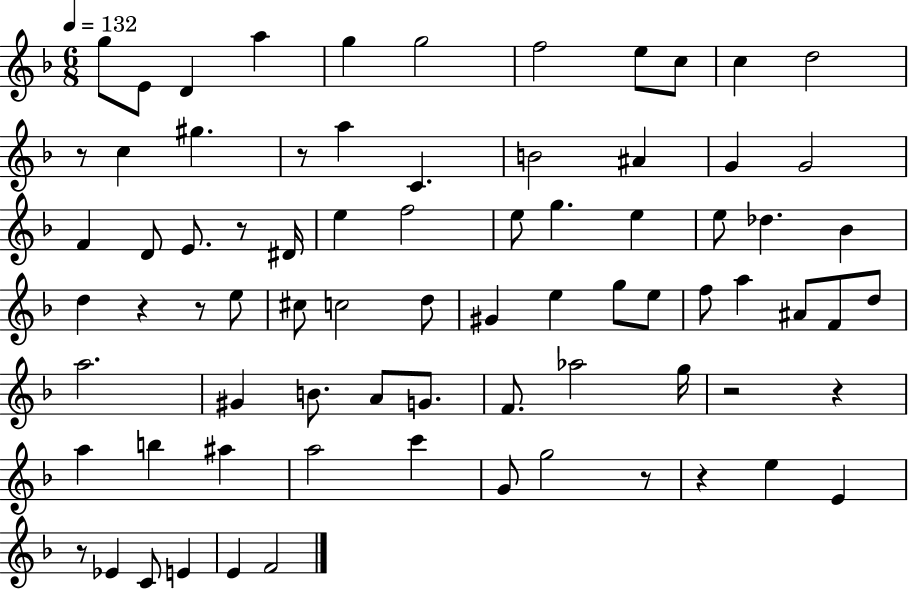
X:1
T:
M:6/8
L:1/8
Q:1/4=132
K:F
g E D2 a2 | g2 g4 | f4 e c | c2 d4 |
z c2 ^g3 | z a2 C3 | =B4 ^A2 | G2 G4 |
F2 D E3/2 z ^D/2 | e2 f4 | e g3 e2 | e _d3 B2 |
d2 z2 z e | ^c =c4 d | ^G2 e2 =g e | f a2 ^A F d |
a6 | ^G2 =B3/2 A =G3/2 | F3/2 _a4 g/2 | z4 z2 |
a2 =b2 ^a2 | a4 c'2 | G g4 z | z2 e2 E2 |
z _E2 C =E2 | E2 F4 |]